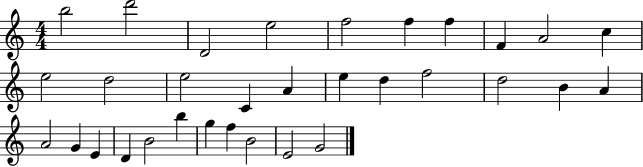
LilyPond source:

{
  \clef treble
  \numericTimeSignature
  \time 4/4
  \key c \major
  b''2 d'''2 | d'2 e''2 | f''2 f''4 f''4 | f'4 a'2 c''4 | \break e''2 d''2 | e''2 c'4 a'4 | e''4 d''4 f''2 | d''2 b'4 a'4 | \break a'2 g'4 e'4 | d'4 b'2 b''4 | g''4 f''4 b'2 | e'2 g'2 | \break \bar "|."
}